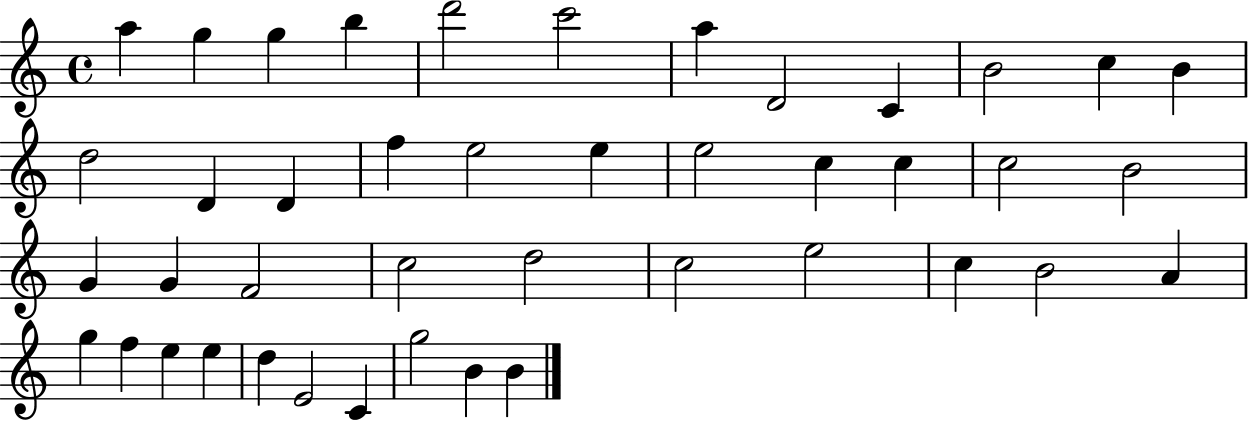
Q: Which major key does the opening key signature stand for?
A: C major